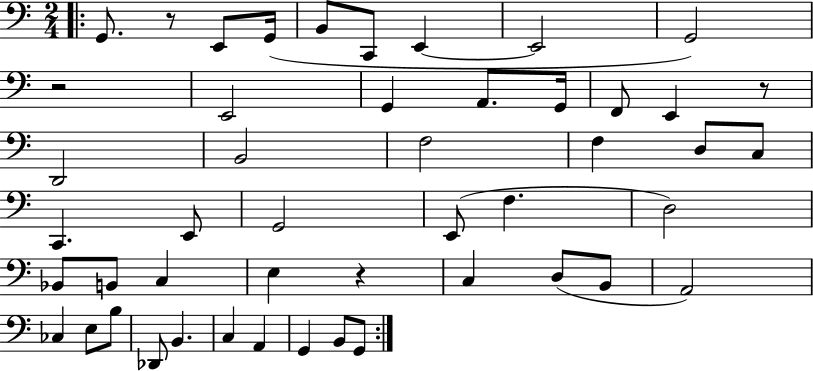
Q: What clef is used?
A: bass